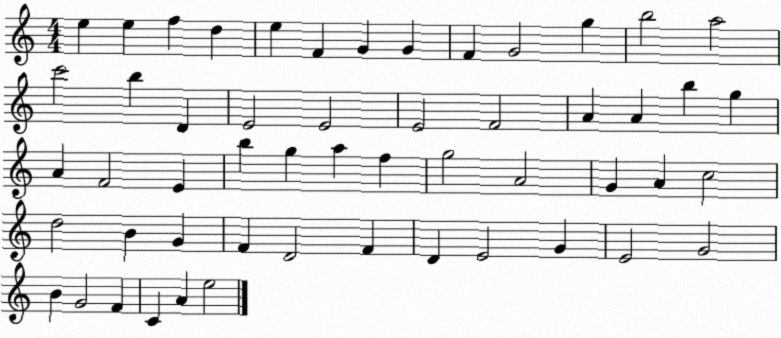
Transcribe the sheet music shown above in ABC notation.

X:1
T:
M:4/4
L:1/8
K:C
e2 e2 f2 d2 | e2 F2 G2 G2 | F2 G4 g2 | b4 a4 |
c'4 b2 D2 | E4 E4 | E4 F4 | A2 A2 b2 g2 |
A2 F4 E2 | b2 g2 a2 f2 | g4 A4 | G2 A2 c4 |
d4 B2 G2 | F2 D4 F2 | D2 E4 G2 | E4 G4 |
B2 G4 F2 | C2 A2 e4 |]